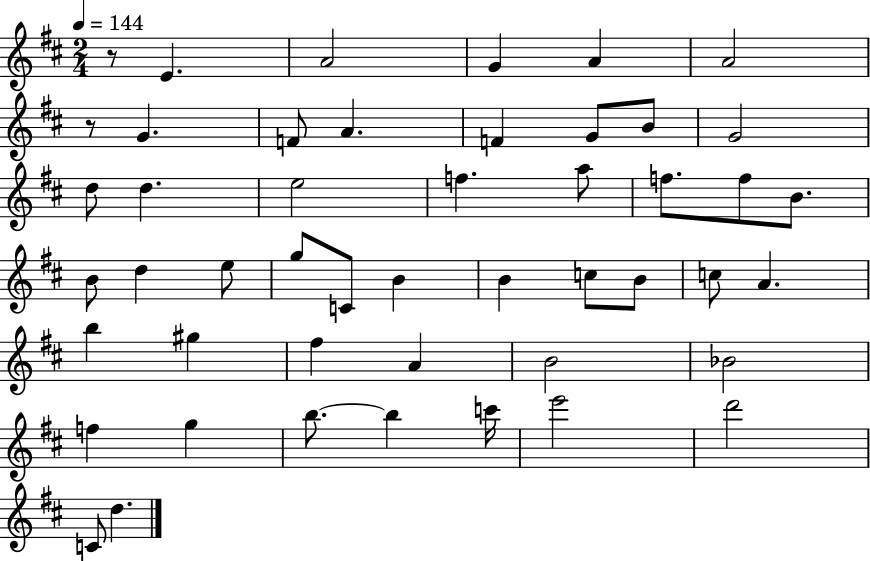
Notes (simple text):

R/e E4/q. A4/h G4/q A4/q A4/h R/e G4/q. F4/e A4/q. F4/q G4/e B4/e G4/h D5/e D5/q. E5/h F5/q. A5/e F5/e. F5/e B4/e. B4/e D5/q E5/e G5/e C4/e B4/q B4/q C5/e B4/e C5/e A4/q. B5/q G#5/q F#5/q A4/q B4/h Bb4/h F5/q G5/q B5/e. B5/q C6/s E6/h D6/h C4/e D5/q.